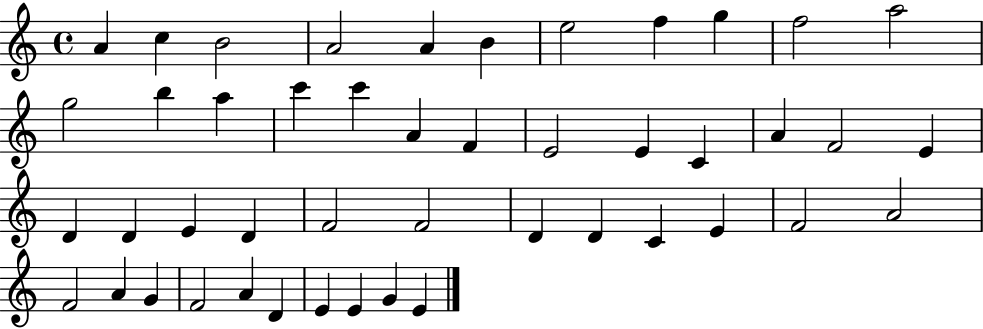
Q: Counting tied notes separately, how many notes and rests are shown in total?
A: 46